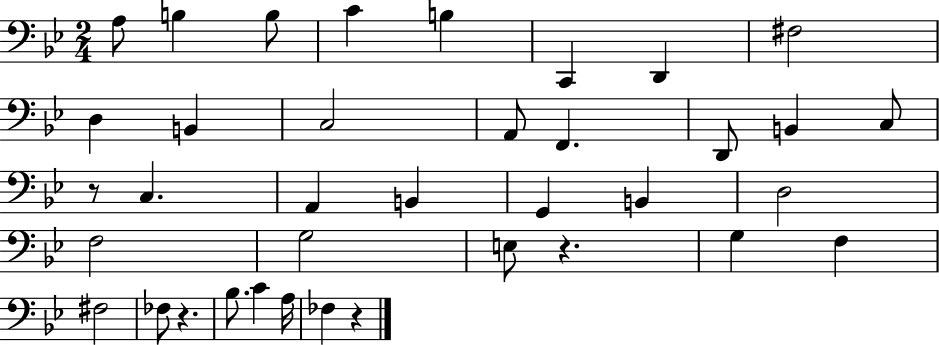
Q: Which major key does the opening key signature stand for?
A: Bb major